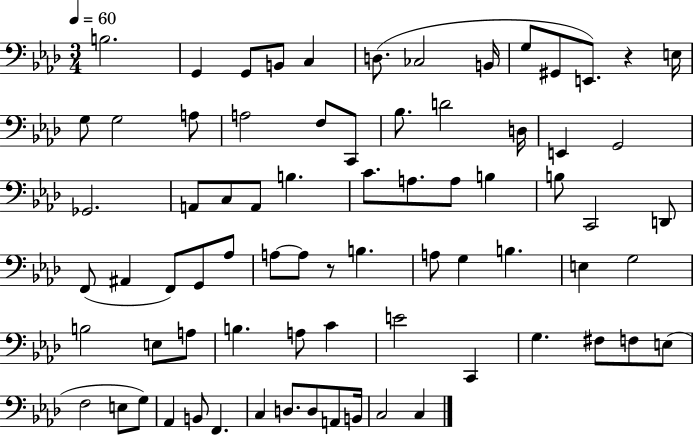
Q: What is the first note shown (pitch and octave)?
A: B3